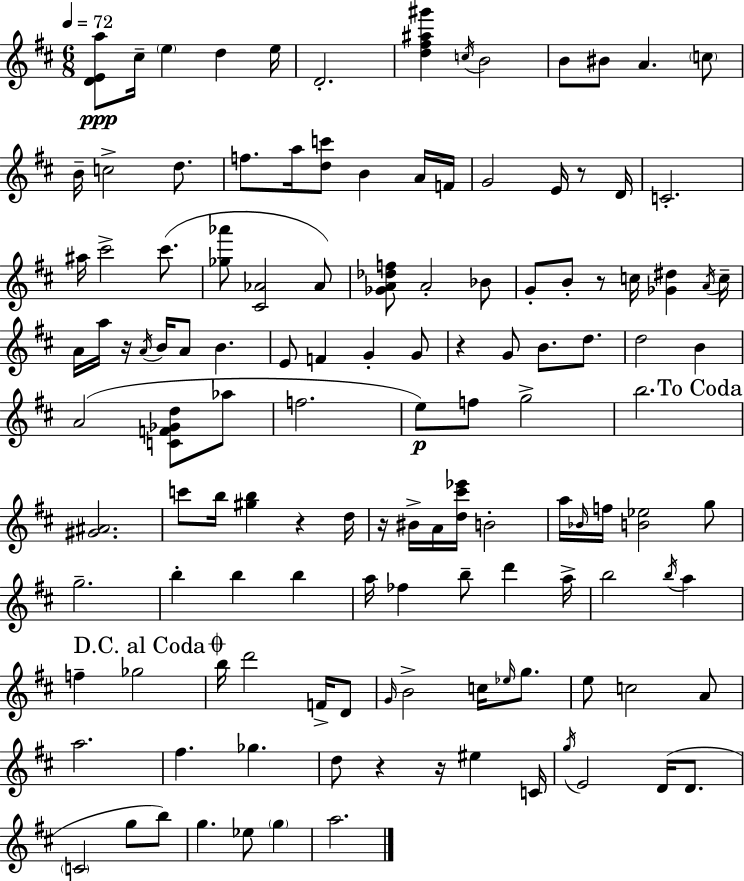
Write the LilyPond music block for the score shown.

{
  \clef treble
  \numericTimeSignature
  \time 6/8
  \key d \major
  \tempo 4 = 72
  <d' e' a''>8\ppp cis''16-- \parenthesize e''4 d''4 e''16 | d'2.-. | <d'' fis'' ais'' gis'''>4 \acciaccatura { c''16 } b'2 | b'8 bis'8 a'4. \parenthesize c''8 | \break b'16-- c''2-> d''8. | f''8. a''16 <d'' c'''>8 b'4 a'16 f'16 | g'2 e'16 r8 d'16 | c'2.-. | \break ais''16 cis'''2-> cis'''8.( | <ges'' aes'''>8 <cis' aes'>2 aes'8) | <ges' a' des'' f''>8 a'2-. bes'8 | g'8-. b'8-. r8 c''16 <ges' dis''>4 \acciaccatura { a'16 } c''16-- | \break a'16 a''16 r16 \acciaccatura { a'16 } b'16 a'8 b'4. | e'8 f'4 g'4-. g'8 | r4 g'8 b'8. d''8. | d''2 b'4 | \break a'2( <c' f' ges' d''>8 aes''8 | f''2. | e''8\p) f''8 g''2-> | b''2. | \break \once \override Score.RehearsalMark.break-visibility = #begin-of-line-invisible \once \override Score.RehearsalMark.self-alignment-X = #RIGHT \mark "To Coda" <gis' ais'>2. | c'''8 b''16 <gis'' b''>4 r4 d''16 | r16 bis'16-> a'16 <d'' cis''' ees'''>16 b'2-. | a''16 \grace { bes'16 } f''16 <b' ees''>2 g''8 | \break g''2.-- | b''4-. b''4 b''4 | a''16 fes''4 b''8-- d'''4 a''16-> | b''2 \acciaccatura { b''16 } a''4 | \break f''4-- ges''2 | \once \override Score.RehearsalMark.break-visibility = #begin-of-line-invisible \once \override Score.RehearsalMark.self-alignment-X = #RIGHT \mark "D.C. al Coda" <>^\markup { \musicglyph "scripts.coda" } b''16 d'''2 f'16-> d'8 | \grace { g'16 } b'2-> c''16 \grace { ees''16 } g''8. | e''8 c''2 a'8 | \break a''2. | fis''4. ges''4. | d''8 r4 r16 eis''4 c'16 | \acciaccatura { g''16 } e'2 d'16( d'8. | \break \parenthesize c'2 g''8 b''8) | g''4. ees''8 \parenthesize g''4 | a''2. | \bar "|."
}